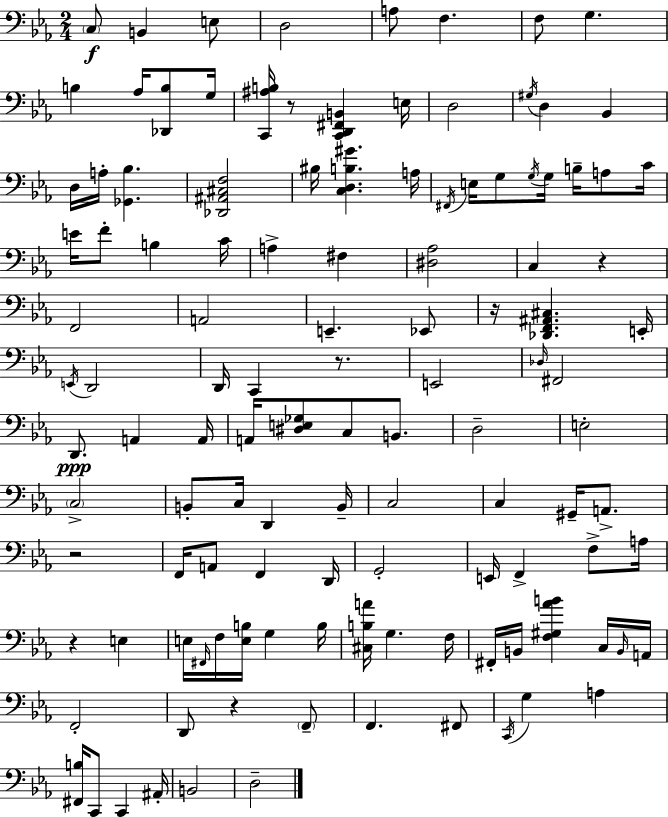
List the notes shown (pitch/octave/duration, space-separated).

C3/e B2/q E3/e D3/h A3/e F3/q. F3/e G3/q. B3/q Ab3/s [Db2,B3]/e G3/s [C2,A#3,B3]/s R/e [C2,D2,F#2,B2]/q E3/s D3/h {G#3/s} D3/q Bb2/q D3/s A3/s [Gb2,Bb3]/q. [Db2,A#2,C#3,F3]/h B#3/s [C3,D3,B3,G#4]/q. A3/s {F#2/s} E3/s G3/e {G3/s} G3/s B3/s A3/e C4/s E4/s F4/e B3/q C4/s A3/q F#3/q [D#3,Ab3]/h C3/q R/q F2/h A2/h E2/q. Eb2/e R/s [Db2,F2,A#2,C#3]/q. E2/s {E2/s} D2/h D2/s C2/q R/e. E2/h {Db3/s} F#2/h D2/e. A2/q A2/s A2/s [D#3,E3,Gb3]/e C3/e B2/e. D3/h E3/h C3/h B2/e C3/s D2/q B2/s C3/h C3/q G#2/s A2/e. R/h F2/s A2/e F2/q D2/s G2/h E2/s F2/q F3/e A3/s R/q E3/q E3/s {F#2/s} F3/s [E3,B3]/s G3/q B3/s [C#3,B3,A4]/s G3/q. F3/s F#2/s B2/s [F3,G#3,Ab4,B4]/q C3/s {B2/s} A2/s F2/h D2/e R/q F2/e F2/q. F#2/e {C2/s} G3/q A3/q [F#2,B3]/s C2/e C2/q A#2/s B2/h D3/h